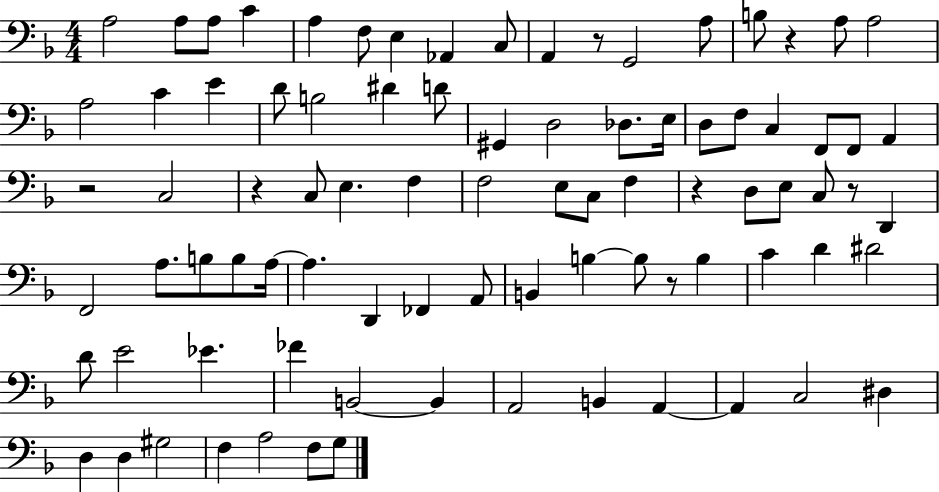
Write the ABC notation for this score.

X:1
T:
M:4/4
L:1/8
K:F clef=bass
A,4 A, A, C2 | A,2 F, E,2 _A,,2 C, | A,,2 z G,,4 A, | =B, z2 A, A,4 |
A,4 C2 E2 | D =B,4 ^D2 =D | ^G,,2 D,4 _D,3/2 E,/2 | D, F, C,2 F,, F,, A,,2 |
z4 C,4 | z2 C, E,3 F,2 | F,4 E, C, F,2 | z2 D, E, C, z D,,2 |
F,,4 A,3/2 =B, =B, A,/2- | A,3 D,,2 _F,,2 A,, | =B,,2 =B,2- =B, z =B,2 | C2 D2 ^D4 |
D E4 _E3 | _F2 =B,,4- =B,,2 | A,,4 =B,,2 A,,2- | A,,2 C,4 ^D,2 |
D,2 D,2 ^G,4 | F,2 A,4 F, G, |]